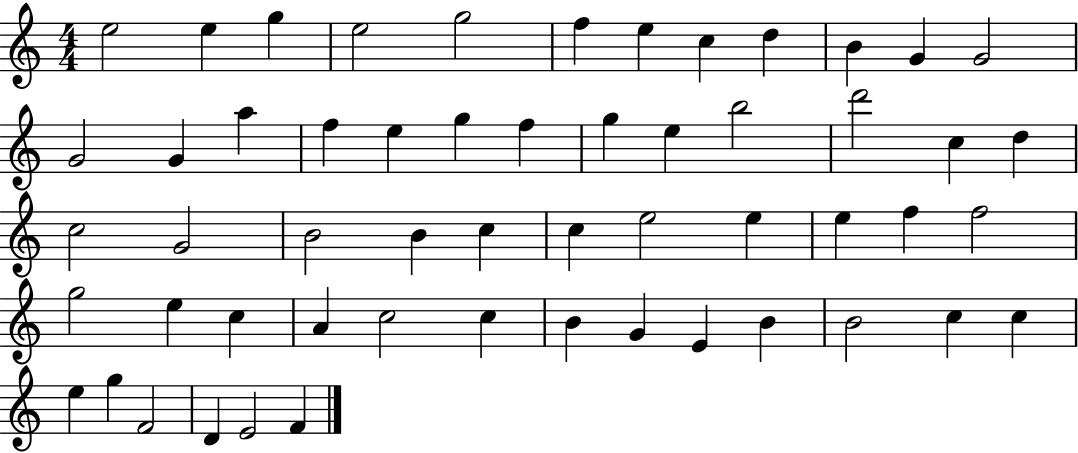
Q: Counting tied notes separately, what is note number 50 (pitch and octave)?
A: E5